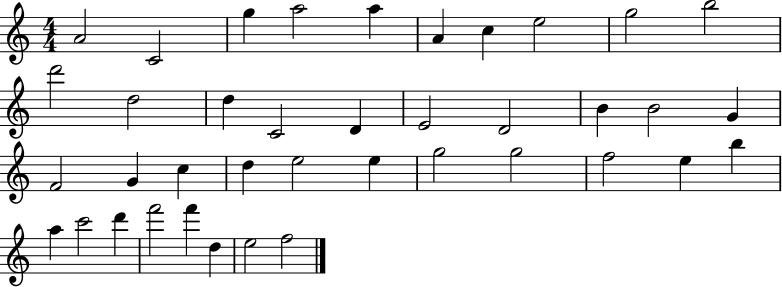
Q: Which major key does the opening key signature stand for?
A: C major